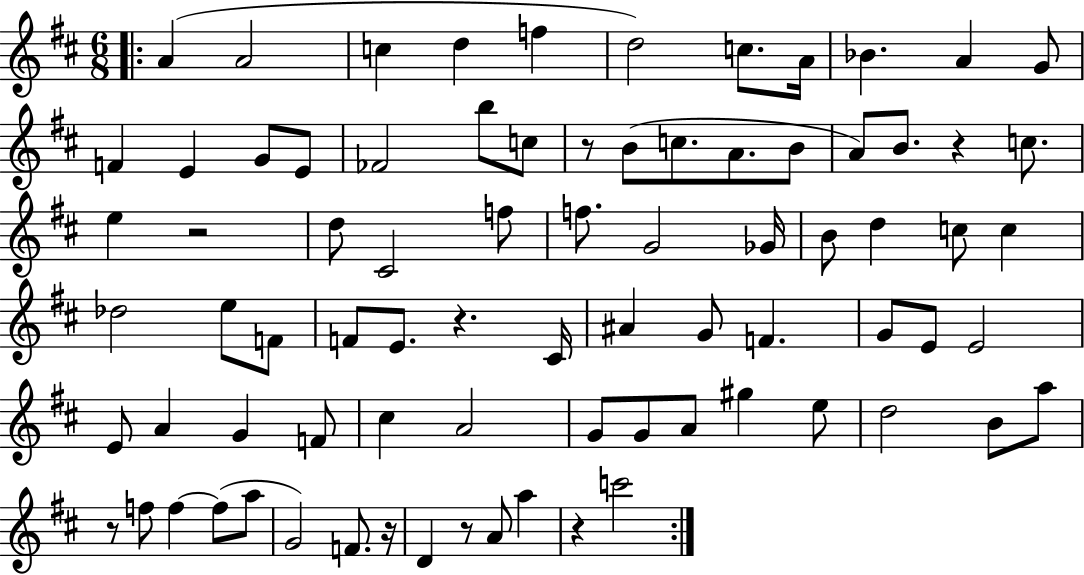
X:1
T:
M:6/8
L:1/8
K:D
|: (A2 A4 | =c2 d2 =f2 | d4) =c3/2 A/2 | _B3 A2 G |
=F2 E2 G E | _F4 b =c | z (B =c3/2 A3/2 B | A) B3/2 z2 =c3/2 |
e2 z4 | d C4 =f | =f3/2 G4 _G/2 | B d2 =c =c2 |
_d4 e =F | =F E3/2 z3 C/2 | ^A2 G =F3 | G E E4 |
E A2 G2 =F | c2 A4 | G G A ^g2 e | d4 B a |
z =f =f2- (=f a | G4) =F3/2 z/2 | D2 z A a2 | z2 =c'4 :|